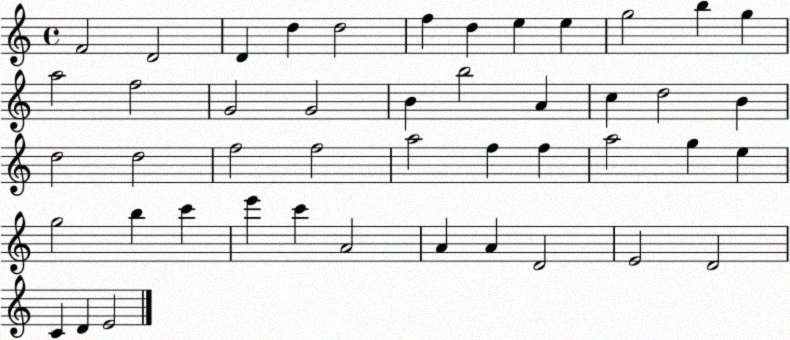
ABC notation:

X:1
T:
M:C
L:1/8
K:C
F4 D4 | D2 d2 d4 | f2 d2 e2 e2 | g4 b2 g2 |
a4 f4 | G4 G4 | B2 b4 A2 | c2 d4 B2 |
d4 d4 | f4 f4 | a4 f2 f2 | a4 g2 e2 |
g4 b2 c'2 | e'2 c'2 A4 | A2 A2 D4 | E4 D4 |
C2 D2 E4 |]